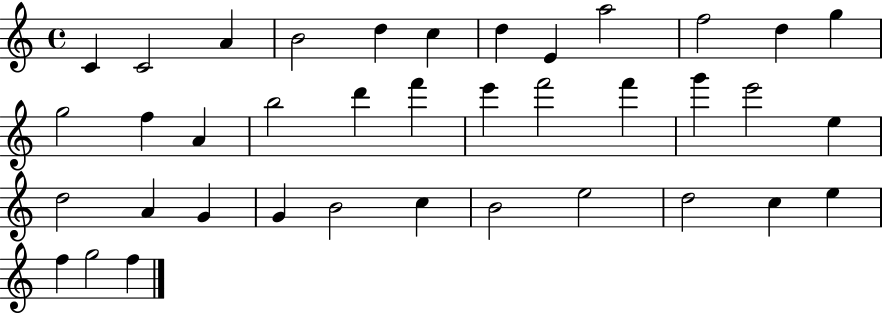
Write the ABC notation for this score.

X:1
T:
M:C
L:1/8
K:C
C2 C4 A2 | B4 d2 c2 | d2 E2 a4 | f4 d2 g2 |
g4 f2 A2 | b4 d'2 f'2 | e'2 f'4 f'2 | g'2 e'4 e2 |
d4 A2 G2 | G2 B4 c2 | B4 e4 | d4 c2 e2 |
f2 g4 f2 |]